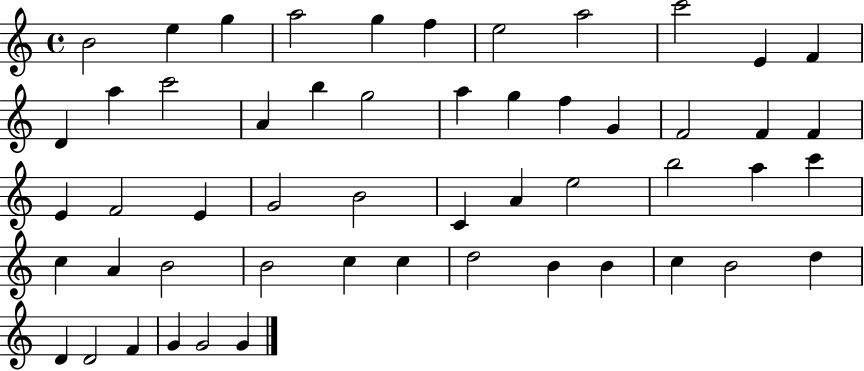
{
  \clef treble
  \time 4/4
  \defaultTimeSignature
  \key c \major
  b'2 e''4 g''4 | a''2 g''4 f''4 | e''2 a''2 | c'''2 e'4 f'4 | \break d'4 a''4 c'''2 | a'4 b''4 g''2 | a''4 g''4 f''4 g'4 | f'2 f'4 f'4 | \break e'4 f'2 e'4 | g'2 b'2 | c'4 a'4 e''2 | b''2 a''4 c'''4 | \break c''4 a'4 b'2 | b'2 c''4 c''4 | d''2 b'4 b'4 | c''4 b'2 d''4 | \break d'4 d'2 f'4 | g'4 g'2 g'4 | \bar "|."
}